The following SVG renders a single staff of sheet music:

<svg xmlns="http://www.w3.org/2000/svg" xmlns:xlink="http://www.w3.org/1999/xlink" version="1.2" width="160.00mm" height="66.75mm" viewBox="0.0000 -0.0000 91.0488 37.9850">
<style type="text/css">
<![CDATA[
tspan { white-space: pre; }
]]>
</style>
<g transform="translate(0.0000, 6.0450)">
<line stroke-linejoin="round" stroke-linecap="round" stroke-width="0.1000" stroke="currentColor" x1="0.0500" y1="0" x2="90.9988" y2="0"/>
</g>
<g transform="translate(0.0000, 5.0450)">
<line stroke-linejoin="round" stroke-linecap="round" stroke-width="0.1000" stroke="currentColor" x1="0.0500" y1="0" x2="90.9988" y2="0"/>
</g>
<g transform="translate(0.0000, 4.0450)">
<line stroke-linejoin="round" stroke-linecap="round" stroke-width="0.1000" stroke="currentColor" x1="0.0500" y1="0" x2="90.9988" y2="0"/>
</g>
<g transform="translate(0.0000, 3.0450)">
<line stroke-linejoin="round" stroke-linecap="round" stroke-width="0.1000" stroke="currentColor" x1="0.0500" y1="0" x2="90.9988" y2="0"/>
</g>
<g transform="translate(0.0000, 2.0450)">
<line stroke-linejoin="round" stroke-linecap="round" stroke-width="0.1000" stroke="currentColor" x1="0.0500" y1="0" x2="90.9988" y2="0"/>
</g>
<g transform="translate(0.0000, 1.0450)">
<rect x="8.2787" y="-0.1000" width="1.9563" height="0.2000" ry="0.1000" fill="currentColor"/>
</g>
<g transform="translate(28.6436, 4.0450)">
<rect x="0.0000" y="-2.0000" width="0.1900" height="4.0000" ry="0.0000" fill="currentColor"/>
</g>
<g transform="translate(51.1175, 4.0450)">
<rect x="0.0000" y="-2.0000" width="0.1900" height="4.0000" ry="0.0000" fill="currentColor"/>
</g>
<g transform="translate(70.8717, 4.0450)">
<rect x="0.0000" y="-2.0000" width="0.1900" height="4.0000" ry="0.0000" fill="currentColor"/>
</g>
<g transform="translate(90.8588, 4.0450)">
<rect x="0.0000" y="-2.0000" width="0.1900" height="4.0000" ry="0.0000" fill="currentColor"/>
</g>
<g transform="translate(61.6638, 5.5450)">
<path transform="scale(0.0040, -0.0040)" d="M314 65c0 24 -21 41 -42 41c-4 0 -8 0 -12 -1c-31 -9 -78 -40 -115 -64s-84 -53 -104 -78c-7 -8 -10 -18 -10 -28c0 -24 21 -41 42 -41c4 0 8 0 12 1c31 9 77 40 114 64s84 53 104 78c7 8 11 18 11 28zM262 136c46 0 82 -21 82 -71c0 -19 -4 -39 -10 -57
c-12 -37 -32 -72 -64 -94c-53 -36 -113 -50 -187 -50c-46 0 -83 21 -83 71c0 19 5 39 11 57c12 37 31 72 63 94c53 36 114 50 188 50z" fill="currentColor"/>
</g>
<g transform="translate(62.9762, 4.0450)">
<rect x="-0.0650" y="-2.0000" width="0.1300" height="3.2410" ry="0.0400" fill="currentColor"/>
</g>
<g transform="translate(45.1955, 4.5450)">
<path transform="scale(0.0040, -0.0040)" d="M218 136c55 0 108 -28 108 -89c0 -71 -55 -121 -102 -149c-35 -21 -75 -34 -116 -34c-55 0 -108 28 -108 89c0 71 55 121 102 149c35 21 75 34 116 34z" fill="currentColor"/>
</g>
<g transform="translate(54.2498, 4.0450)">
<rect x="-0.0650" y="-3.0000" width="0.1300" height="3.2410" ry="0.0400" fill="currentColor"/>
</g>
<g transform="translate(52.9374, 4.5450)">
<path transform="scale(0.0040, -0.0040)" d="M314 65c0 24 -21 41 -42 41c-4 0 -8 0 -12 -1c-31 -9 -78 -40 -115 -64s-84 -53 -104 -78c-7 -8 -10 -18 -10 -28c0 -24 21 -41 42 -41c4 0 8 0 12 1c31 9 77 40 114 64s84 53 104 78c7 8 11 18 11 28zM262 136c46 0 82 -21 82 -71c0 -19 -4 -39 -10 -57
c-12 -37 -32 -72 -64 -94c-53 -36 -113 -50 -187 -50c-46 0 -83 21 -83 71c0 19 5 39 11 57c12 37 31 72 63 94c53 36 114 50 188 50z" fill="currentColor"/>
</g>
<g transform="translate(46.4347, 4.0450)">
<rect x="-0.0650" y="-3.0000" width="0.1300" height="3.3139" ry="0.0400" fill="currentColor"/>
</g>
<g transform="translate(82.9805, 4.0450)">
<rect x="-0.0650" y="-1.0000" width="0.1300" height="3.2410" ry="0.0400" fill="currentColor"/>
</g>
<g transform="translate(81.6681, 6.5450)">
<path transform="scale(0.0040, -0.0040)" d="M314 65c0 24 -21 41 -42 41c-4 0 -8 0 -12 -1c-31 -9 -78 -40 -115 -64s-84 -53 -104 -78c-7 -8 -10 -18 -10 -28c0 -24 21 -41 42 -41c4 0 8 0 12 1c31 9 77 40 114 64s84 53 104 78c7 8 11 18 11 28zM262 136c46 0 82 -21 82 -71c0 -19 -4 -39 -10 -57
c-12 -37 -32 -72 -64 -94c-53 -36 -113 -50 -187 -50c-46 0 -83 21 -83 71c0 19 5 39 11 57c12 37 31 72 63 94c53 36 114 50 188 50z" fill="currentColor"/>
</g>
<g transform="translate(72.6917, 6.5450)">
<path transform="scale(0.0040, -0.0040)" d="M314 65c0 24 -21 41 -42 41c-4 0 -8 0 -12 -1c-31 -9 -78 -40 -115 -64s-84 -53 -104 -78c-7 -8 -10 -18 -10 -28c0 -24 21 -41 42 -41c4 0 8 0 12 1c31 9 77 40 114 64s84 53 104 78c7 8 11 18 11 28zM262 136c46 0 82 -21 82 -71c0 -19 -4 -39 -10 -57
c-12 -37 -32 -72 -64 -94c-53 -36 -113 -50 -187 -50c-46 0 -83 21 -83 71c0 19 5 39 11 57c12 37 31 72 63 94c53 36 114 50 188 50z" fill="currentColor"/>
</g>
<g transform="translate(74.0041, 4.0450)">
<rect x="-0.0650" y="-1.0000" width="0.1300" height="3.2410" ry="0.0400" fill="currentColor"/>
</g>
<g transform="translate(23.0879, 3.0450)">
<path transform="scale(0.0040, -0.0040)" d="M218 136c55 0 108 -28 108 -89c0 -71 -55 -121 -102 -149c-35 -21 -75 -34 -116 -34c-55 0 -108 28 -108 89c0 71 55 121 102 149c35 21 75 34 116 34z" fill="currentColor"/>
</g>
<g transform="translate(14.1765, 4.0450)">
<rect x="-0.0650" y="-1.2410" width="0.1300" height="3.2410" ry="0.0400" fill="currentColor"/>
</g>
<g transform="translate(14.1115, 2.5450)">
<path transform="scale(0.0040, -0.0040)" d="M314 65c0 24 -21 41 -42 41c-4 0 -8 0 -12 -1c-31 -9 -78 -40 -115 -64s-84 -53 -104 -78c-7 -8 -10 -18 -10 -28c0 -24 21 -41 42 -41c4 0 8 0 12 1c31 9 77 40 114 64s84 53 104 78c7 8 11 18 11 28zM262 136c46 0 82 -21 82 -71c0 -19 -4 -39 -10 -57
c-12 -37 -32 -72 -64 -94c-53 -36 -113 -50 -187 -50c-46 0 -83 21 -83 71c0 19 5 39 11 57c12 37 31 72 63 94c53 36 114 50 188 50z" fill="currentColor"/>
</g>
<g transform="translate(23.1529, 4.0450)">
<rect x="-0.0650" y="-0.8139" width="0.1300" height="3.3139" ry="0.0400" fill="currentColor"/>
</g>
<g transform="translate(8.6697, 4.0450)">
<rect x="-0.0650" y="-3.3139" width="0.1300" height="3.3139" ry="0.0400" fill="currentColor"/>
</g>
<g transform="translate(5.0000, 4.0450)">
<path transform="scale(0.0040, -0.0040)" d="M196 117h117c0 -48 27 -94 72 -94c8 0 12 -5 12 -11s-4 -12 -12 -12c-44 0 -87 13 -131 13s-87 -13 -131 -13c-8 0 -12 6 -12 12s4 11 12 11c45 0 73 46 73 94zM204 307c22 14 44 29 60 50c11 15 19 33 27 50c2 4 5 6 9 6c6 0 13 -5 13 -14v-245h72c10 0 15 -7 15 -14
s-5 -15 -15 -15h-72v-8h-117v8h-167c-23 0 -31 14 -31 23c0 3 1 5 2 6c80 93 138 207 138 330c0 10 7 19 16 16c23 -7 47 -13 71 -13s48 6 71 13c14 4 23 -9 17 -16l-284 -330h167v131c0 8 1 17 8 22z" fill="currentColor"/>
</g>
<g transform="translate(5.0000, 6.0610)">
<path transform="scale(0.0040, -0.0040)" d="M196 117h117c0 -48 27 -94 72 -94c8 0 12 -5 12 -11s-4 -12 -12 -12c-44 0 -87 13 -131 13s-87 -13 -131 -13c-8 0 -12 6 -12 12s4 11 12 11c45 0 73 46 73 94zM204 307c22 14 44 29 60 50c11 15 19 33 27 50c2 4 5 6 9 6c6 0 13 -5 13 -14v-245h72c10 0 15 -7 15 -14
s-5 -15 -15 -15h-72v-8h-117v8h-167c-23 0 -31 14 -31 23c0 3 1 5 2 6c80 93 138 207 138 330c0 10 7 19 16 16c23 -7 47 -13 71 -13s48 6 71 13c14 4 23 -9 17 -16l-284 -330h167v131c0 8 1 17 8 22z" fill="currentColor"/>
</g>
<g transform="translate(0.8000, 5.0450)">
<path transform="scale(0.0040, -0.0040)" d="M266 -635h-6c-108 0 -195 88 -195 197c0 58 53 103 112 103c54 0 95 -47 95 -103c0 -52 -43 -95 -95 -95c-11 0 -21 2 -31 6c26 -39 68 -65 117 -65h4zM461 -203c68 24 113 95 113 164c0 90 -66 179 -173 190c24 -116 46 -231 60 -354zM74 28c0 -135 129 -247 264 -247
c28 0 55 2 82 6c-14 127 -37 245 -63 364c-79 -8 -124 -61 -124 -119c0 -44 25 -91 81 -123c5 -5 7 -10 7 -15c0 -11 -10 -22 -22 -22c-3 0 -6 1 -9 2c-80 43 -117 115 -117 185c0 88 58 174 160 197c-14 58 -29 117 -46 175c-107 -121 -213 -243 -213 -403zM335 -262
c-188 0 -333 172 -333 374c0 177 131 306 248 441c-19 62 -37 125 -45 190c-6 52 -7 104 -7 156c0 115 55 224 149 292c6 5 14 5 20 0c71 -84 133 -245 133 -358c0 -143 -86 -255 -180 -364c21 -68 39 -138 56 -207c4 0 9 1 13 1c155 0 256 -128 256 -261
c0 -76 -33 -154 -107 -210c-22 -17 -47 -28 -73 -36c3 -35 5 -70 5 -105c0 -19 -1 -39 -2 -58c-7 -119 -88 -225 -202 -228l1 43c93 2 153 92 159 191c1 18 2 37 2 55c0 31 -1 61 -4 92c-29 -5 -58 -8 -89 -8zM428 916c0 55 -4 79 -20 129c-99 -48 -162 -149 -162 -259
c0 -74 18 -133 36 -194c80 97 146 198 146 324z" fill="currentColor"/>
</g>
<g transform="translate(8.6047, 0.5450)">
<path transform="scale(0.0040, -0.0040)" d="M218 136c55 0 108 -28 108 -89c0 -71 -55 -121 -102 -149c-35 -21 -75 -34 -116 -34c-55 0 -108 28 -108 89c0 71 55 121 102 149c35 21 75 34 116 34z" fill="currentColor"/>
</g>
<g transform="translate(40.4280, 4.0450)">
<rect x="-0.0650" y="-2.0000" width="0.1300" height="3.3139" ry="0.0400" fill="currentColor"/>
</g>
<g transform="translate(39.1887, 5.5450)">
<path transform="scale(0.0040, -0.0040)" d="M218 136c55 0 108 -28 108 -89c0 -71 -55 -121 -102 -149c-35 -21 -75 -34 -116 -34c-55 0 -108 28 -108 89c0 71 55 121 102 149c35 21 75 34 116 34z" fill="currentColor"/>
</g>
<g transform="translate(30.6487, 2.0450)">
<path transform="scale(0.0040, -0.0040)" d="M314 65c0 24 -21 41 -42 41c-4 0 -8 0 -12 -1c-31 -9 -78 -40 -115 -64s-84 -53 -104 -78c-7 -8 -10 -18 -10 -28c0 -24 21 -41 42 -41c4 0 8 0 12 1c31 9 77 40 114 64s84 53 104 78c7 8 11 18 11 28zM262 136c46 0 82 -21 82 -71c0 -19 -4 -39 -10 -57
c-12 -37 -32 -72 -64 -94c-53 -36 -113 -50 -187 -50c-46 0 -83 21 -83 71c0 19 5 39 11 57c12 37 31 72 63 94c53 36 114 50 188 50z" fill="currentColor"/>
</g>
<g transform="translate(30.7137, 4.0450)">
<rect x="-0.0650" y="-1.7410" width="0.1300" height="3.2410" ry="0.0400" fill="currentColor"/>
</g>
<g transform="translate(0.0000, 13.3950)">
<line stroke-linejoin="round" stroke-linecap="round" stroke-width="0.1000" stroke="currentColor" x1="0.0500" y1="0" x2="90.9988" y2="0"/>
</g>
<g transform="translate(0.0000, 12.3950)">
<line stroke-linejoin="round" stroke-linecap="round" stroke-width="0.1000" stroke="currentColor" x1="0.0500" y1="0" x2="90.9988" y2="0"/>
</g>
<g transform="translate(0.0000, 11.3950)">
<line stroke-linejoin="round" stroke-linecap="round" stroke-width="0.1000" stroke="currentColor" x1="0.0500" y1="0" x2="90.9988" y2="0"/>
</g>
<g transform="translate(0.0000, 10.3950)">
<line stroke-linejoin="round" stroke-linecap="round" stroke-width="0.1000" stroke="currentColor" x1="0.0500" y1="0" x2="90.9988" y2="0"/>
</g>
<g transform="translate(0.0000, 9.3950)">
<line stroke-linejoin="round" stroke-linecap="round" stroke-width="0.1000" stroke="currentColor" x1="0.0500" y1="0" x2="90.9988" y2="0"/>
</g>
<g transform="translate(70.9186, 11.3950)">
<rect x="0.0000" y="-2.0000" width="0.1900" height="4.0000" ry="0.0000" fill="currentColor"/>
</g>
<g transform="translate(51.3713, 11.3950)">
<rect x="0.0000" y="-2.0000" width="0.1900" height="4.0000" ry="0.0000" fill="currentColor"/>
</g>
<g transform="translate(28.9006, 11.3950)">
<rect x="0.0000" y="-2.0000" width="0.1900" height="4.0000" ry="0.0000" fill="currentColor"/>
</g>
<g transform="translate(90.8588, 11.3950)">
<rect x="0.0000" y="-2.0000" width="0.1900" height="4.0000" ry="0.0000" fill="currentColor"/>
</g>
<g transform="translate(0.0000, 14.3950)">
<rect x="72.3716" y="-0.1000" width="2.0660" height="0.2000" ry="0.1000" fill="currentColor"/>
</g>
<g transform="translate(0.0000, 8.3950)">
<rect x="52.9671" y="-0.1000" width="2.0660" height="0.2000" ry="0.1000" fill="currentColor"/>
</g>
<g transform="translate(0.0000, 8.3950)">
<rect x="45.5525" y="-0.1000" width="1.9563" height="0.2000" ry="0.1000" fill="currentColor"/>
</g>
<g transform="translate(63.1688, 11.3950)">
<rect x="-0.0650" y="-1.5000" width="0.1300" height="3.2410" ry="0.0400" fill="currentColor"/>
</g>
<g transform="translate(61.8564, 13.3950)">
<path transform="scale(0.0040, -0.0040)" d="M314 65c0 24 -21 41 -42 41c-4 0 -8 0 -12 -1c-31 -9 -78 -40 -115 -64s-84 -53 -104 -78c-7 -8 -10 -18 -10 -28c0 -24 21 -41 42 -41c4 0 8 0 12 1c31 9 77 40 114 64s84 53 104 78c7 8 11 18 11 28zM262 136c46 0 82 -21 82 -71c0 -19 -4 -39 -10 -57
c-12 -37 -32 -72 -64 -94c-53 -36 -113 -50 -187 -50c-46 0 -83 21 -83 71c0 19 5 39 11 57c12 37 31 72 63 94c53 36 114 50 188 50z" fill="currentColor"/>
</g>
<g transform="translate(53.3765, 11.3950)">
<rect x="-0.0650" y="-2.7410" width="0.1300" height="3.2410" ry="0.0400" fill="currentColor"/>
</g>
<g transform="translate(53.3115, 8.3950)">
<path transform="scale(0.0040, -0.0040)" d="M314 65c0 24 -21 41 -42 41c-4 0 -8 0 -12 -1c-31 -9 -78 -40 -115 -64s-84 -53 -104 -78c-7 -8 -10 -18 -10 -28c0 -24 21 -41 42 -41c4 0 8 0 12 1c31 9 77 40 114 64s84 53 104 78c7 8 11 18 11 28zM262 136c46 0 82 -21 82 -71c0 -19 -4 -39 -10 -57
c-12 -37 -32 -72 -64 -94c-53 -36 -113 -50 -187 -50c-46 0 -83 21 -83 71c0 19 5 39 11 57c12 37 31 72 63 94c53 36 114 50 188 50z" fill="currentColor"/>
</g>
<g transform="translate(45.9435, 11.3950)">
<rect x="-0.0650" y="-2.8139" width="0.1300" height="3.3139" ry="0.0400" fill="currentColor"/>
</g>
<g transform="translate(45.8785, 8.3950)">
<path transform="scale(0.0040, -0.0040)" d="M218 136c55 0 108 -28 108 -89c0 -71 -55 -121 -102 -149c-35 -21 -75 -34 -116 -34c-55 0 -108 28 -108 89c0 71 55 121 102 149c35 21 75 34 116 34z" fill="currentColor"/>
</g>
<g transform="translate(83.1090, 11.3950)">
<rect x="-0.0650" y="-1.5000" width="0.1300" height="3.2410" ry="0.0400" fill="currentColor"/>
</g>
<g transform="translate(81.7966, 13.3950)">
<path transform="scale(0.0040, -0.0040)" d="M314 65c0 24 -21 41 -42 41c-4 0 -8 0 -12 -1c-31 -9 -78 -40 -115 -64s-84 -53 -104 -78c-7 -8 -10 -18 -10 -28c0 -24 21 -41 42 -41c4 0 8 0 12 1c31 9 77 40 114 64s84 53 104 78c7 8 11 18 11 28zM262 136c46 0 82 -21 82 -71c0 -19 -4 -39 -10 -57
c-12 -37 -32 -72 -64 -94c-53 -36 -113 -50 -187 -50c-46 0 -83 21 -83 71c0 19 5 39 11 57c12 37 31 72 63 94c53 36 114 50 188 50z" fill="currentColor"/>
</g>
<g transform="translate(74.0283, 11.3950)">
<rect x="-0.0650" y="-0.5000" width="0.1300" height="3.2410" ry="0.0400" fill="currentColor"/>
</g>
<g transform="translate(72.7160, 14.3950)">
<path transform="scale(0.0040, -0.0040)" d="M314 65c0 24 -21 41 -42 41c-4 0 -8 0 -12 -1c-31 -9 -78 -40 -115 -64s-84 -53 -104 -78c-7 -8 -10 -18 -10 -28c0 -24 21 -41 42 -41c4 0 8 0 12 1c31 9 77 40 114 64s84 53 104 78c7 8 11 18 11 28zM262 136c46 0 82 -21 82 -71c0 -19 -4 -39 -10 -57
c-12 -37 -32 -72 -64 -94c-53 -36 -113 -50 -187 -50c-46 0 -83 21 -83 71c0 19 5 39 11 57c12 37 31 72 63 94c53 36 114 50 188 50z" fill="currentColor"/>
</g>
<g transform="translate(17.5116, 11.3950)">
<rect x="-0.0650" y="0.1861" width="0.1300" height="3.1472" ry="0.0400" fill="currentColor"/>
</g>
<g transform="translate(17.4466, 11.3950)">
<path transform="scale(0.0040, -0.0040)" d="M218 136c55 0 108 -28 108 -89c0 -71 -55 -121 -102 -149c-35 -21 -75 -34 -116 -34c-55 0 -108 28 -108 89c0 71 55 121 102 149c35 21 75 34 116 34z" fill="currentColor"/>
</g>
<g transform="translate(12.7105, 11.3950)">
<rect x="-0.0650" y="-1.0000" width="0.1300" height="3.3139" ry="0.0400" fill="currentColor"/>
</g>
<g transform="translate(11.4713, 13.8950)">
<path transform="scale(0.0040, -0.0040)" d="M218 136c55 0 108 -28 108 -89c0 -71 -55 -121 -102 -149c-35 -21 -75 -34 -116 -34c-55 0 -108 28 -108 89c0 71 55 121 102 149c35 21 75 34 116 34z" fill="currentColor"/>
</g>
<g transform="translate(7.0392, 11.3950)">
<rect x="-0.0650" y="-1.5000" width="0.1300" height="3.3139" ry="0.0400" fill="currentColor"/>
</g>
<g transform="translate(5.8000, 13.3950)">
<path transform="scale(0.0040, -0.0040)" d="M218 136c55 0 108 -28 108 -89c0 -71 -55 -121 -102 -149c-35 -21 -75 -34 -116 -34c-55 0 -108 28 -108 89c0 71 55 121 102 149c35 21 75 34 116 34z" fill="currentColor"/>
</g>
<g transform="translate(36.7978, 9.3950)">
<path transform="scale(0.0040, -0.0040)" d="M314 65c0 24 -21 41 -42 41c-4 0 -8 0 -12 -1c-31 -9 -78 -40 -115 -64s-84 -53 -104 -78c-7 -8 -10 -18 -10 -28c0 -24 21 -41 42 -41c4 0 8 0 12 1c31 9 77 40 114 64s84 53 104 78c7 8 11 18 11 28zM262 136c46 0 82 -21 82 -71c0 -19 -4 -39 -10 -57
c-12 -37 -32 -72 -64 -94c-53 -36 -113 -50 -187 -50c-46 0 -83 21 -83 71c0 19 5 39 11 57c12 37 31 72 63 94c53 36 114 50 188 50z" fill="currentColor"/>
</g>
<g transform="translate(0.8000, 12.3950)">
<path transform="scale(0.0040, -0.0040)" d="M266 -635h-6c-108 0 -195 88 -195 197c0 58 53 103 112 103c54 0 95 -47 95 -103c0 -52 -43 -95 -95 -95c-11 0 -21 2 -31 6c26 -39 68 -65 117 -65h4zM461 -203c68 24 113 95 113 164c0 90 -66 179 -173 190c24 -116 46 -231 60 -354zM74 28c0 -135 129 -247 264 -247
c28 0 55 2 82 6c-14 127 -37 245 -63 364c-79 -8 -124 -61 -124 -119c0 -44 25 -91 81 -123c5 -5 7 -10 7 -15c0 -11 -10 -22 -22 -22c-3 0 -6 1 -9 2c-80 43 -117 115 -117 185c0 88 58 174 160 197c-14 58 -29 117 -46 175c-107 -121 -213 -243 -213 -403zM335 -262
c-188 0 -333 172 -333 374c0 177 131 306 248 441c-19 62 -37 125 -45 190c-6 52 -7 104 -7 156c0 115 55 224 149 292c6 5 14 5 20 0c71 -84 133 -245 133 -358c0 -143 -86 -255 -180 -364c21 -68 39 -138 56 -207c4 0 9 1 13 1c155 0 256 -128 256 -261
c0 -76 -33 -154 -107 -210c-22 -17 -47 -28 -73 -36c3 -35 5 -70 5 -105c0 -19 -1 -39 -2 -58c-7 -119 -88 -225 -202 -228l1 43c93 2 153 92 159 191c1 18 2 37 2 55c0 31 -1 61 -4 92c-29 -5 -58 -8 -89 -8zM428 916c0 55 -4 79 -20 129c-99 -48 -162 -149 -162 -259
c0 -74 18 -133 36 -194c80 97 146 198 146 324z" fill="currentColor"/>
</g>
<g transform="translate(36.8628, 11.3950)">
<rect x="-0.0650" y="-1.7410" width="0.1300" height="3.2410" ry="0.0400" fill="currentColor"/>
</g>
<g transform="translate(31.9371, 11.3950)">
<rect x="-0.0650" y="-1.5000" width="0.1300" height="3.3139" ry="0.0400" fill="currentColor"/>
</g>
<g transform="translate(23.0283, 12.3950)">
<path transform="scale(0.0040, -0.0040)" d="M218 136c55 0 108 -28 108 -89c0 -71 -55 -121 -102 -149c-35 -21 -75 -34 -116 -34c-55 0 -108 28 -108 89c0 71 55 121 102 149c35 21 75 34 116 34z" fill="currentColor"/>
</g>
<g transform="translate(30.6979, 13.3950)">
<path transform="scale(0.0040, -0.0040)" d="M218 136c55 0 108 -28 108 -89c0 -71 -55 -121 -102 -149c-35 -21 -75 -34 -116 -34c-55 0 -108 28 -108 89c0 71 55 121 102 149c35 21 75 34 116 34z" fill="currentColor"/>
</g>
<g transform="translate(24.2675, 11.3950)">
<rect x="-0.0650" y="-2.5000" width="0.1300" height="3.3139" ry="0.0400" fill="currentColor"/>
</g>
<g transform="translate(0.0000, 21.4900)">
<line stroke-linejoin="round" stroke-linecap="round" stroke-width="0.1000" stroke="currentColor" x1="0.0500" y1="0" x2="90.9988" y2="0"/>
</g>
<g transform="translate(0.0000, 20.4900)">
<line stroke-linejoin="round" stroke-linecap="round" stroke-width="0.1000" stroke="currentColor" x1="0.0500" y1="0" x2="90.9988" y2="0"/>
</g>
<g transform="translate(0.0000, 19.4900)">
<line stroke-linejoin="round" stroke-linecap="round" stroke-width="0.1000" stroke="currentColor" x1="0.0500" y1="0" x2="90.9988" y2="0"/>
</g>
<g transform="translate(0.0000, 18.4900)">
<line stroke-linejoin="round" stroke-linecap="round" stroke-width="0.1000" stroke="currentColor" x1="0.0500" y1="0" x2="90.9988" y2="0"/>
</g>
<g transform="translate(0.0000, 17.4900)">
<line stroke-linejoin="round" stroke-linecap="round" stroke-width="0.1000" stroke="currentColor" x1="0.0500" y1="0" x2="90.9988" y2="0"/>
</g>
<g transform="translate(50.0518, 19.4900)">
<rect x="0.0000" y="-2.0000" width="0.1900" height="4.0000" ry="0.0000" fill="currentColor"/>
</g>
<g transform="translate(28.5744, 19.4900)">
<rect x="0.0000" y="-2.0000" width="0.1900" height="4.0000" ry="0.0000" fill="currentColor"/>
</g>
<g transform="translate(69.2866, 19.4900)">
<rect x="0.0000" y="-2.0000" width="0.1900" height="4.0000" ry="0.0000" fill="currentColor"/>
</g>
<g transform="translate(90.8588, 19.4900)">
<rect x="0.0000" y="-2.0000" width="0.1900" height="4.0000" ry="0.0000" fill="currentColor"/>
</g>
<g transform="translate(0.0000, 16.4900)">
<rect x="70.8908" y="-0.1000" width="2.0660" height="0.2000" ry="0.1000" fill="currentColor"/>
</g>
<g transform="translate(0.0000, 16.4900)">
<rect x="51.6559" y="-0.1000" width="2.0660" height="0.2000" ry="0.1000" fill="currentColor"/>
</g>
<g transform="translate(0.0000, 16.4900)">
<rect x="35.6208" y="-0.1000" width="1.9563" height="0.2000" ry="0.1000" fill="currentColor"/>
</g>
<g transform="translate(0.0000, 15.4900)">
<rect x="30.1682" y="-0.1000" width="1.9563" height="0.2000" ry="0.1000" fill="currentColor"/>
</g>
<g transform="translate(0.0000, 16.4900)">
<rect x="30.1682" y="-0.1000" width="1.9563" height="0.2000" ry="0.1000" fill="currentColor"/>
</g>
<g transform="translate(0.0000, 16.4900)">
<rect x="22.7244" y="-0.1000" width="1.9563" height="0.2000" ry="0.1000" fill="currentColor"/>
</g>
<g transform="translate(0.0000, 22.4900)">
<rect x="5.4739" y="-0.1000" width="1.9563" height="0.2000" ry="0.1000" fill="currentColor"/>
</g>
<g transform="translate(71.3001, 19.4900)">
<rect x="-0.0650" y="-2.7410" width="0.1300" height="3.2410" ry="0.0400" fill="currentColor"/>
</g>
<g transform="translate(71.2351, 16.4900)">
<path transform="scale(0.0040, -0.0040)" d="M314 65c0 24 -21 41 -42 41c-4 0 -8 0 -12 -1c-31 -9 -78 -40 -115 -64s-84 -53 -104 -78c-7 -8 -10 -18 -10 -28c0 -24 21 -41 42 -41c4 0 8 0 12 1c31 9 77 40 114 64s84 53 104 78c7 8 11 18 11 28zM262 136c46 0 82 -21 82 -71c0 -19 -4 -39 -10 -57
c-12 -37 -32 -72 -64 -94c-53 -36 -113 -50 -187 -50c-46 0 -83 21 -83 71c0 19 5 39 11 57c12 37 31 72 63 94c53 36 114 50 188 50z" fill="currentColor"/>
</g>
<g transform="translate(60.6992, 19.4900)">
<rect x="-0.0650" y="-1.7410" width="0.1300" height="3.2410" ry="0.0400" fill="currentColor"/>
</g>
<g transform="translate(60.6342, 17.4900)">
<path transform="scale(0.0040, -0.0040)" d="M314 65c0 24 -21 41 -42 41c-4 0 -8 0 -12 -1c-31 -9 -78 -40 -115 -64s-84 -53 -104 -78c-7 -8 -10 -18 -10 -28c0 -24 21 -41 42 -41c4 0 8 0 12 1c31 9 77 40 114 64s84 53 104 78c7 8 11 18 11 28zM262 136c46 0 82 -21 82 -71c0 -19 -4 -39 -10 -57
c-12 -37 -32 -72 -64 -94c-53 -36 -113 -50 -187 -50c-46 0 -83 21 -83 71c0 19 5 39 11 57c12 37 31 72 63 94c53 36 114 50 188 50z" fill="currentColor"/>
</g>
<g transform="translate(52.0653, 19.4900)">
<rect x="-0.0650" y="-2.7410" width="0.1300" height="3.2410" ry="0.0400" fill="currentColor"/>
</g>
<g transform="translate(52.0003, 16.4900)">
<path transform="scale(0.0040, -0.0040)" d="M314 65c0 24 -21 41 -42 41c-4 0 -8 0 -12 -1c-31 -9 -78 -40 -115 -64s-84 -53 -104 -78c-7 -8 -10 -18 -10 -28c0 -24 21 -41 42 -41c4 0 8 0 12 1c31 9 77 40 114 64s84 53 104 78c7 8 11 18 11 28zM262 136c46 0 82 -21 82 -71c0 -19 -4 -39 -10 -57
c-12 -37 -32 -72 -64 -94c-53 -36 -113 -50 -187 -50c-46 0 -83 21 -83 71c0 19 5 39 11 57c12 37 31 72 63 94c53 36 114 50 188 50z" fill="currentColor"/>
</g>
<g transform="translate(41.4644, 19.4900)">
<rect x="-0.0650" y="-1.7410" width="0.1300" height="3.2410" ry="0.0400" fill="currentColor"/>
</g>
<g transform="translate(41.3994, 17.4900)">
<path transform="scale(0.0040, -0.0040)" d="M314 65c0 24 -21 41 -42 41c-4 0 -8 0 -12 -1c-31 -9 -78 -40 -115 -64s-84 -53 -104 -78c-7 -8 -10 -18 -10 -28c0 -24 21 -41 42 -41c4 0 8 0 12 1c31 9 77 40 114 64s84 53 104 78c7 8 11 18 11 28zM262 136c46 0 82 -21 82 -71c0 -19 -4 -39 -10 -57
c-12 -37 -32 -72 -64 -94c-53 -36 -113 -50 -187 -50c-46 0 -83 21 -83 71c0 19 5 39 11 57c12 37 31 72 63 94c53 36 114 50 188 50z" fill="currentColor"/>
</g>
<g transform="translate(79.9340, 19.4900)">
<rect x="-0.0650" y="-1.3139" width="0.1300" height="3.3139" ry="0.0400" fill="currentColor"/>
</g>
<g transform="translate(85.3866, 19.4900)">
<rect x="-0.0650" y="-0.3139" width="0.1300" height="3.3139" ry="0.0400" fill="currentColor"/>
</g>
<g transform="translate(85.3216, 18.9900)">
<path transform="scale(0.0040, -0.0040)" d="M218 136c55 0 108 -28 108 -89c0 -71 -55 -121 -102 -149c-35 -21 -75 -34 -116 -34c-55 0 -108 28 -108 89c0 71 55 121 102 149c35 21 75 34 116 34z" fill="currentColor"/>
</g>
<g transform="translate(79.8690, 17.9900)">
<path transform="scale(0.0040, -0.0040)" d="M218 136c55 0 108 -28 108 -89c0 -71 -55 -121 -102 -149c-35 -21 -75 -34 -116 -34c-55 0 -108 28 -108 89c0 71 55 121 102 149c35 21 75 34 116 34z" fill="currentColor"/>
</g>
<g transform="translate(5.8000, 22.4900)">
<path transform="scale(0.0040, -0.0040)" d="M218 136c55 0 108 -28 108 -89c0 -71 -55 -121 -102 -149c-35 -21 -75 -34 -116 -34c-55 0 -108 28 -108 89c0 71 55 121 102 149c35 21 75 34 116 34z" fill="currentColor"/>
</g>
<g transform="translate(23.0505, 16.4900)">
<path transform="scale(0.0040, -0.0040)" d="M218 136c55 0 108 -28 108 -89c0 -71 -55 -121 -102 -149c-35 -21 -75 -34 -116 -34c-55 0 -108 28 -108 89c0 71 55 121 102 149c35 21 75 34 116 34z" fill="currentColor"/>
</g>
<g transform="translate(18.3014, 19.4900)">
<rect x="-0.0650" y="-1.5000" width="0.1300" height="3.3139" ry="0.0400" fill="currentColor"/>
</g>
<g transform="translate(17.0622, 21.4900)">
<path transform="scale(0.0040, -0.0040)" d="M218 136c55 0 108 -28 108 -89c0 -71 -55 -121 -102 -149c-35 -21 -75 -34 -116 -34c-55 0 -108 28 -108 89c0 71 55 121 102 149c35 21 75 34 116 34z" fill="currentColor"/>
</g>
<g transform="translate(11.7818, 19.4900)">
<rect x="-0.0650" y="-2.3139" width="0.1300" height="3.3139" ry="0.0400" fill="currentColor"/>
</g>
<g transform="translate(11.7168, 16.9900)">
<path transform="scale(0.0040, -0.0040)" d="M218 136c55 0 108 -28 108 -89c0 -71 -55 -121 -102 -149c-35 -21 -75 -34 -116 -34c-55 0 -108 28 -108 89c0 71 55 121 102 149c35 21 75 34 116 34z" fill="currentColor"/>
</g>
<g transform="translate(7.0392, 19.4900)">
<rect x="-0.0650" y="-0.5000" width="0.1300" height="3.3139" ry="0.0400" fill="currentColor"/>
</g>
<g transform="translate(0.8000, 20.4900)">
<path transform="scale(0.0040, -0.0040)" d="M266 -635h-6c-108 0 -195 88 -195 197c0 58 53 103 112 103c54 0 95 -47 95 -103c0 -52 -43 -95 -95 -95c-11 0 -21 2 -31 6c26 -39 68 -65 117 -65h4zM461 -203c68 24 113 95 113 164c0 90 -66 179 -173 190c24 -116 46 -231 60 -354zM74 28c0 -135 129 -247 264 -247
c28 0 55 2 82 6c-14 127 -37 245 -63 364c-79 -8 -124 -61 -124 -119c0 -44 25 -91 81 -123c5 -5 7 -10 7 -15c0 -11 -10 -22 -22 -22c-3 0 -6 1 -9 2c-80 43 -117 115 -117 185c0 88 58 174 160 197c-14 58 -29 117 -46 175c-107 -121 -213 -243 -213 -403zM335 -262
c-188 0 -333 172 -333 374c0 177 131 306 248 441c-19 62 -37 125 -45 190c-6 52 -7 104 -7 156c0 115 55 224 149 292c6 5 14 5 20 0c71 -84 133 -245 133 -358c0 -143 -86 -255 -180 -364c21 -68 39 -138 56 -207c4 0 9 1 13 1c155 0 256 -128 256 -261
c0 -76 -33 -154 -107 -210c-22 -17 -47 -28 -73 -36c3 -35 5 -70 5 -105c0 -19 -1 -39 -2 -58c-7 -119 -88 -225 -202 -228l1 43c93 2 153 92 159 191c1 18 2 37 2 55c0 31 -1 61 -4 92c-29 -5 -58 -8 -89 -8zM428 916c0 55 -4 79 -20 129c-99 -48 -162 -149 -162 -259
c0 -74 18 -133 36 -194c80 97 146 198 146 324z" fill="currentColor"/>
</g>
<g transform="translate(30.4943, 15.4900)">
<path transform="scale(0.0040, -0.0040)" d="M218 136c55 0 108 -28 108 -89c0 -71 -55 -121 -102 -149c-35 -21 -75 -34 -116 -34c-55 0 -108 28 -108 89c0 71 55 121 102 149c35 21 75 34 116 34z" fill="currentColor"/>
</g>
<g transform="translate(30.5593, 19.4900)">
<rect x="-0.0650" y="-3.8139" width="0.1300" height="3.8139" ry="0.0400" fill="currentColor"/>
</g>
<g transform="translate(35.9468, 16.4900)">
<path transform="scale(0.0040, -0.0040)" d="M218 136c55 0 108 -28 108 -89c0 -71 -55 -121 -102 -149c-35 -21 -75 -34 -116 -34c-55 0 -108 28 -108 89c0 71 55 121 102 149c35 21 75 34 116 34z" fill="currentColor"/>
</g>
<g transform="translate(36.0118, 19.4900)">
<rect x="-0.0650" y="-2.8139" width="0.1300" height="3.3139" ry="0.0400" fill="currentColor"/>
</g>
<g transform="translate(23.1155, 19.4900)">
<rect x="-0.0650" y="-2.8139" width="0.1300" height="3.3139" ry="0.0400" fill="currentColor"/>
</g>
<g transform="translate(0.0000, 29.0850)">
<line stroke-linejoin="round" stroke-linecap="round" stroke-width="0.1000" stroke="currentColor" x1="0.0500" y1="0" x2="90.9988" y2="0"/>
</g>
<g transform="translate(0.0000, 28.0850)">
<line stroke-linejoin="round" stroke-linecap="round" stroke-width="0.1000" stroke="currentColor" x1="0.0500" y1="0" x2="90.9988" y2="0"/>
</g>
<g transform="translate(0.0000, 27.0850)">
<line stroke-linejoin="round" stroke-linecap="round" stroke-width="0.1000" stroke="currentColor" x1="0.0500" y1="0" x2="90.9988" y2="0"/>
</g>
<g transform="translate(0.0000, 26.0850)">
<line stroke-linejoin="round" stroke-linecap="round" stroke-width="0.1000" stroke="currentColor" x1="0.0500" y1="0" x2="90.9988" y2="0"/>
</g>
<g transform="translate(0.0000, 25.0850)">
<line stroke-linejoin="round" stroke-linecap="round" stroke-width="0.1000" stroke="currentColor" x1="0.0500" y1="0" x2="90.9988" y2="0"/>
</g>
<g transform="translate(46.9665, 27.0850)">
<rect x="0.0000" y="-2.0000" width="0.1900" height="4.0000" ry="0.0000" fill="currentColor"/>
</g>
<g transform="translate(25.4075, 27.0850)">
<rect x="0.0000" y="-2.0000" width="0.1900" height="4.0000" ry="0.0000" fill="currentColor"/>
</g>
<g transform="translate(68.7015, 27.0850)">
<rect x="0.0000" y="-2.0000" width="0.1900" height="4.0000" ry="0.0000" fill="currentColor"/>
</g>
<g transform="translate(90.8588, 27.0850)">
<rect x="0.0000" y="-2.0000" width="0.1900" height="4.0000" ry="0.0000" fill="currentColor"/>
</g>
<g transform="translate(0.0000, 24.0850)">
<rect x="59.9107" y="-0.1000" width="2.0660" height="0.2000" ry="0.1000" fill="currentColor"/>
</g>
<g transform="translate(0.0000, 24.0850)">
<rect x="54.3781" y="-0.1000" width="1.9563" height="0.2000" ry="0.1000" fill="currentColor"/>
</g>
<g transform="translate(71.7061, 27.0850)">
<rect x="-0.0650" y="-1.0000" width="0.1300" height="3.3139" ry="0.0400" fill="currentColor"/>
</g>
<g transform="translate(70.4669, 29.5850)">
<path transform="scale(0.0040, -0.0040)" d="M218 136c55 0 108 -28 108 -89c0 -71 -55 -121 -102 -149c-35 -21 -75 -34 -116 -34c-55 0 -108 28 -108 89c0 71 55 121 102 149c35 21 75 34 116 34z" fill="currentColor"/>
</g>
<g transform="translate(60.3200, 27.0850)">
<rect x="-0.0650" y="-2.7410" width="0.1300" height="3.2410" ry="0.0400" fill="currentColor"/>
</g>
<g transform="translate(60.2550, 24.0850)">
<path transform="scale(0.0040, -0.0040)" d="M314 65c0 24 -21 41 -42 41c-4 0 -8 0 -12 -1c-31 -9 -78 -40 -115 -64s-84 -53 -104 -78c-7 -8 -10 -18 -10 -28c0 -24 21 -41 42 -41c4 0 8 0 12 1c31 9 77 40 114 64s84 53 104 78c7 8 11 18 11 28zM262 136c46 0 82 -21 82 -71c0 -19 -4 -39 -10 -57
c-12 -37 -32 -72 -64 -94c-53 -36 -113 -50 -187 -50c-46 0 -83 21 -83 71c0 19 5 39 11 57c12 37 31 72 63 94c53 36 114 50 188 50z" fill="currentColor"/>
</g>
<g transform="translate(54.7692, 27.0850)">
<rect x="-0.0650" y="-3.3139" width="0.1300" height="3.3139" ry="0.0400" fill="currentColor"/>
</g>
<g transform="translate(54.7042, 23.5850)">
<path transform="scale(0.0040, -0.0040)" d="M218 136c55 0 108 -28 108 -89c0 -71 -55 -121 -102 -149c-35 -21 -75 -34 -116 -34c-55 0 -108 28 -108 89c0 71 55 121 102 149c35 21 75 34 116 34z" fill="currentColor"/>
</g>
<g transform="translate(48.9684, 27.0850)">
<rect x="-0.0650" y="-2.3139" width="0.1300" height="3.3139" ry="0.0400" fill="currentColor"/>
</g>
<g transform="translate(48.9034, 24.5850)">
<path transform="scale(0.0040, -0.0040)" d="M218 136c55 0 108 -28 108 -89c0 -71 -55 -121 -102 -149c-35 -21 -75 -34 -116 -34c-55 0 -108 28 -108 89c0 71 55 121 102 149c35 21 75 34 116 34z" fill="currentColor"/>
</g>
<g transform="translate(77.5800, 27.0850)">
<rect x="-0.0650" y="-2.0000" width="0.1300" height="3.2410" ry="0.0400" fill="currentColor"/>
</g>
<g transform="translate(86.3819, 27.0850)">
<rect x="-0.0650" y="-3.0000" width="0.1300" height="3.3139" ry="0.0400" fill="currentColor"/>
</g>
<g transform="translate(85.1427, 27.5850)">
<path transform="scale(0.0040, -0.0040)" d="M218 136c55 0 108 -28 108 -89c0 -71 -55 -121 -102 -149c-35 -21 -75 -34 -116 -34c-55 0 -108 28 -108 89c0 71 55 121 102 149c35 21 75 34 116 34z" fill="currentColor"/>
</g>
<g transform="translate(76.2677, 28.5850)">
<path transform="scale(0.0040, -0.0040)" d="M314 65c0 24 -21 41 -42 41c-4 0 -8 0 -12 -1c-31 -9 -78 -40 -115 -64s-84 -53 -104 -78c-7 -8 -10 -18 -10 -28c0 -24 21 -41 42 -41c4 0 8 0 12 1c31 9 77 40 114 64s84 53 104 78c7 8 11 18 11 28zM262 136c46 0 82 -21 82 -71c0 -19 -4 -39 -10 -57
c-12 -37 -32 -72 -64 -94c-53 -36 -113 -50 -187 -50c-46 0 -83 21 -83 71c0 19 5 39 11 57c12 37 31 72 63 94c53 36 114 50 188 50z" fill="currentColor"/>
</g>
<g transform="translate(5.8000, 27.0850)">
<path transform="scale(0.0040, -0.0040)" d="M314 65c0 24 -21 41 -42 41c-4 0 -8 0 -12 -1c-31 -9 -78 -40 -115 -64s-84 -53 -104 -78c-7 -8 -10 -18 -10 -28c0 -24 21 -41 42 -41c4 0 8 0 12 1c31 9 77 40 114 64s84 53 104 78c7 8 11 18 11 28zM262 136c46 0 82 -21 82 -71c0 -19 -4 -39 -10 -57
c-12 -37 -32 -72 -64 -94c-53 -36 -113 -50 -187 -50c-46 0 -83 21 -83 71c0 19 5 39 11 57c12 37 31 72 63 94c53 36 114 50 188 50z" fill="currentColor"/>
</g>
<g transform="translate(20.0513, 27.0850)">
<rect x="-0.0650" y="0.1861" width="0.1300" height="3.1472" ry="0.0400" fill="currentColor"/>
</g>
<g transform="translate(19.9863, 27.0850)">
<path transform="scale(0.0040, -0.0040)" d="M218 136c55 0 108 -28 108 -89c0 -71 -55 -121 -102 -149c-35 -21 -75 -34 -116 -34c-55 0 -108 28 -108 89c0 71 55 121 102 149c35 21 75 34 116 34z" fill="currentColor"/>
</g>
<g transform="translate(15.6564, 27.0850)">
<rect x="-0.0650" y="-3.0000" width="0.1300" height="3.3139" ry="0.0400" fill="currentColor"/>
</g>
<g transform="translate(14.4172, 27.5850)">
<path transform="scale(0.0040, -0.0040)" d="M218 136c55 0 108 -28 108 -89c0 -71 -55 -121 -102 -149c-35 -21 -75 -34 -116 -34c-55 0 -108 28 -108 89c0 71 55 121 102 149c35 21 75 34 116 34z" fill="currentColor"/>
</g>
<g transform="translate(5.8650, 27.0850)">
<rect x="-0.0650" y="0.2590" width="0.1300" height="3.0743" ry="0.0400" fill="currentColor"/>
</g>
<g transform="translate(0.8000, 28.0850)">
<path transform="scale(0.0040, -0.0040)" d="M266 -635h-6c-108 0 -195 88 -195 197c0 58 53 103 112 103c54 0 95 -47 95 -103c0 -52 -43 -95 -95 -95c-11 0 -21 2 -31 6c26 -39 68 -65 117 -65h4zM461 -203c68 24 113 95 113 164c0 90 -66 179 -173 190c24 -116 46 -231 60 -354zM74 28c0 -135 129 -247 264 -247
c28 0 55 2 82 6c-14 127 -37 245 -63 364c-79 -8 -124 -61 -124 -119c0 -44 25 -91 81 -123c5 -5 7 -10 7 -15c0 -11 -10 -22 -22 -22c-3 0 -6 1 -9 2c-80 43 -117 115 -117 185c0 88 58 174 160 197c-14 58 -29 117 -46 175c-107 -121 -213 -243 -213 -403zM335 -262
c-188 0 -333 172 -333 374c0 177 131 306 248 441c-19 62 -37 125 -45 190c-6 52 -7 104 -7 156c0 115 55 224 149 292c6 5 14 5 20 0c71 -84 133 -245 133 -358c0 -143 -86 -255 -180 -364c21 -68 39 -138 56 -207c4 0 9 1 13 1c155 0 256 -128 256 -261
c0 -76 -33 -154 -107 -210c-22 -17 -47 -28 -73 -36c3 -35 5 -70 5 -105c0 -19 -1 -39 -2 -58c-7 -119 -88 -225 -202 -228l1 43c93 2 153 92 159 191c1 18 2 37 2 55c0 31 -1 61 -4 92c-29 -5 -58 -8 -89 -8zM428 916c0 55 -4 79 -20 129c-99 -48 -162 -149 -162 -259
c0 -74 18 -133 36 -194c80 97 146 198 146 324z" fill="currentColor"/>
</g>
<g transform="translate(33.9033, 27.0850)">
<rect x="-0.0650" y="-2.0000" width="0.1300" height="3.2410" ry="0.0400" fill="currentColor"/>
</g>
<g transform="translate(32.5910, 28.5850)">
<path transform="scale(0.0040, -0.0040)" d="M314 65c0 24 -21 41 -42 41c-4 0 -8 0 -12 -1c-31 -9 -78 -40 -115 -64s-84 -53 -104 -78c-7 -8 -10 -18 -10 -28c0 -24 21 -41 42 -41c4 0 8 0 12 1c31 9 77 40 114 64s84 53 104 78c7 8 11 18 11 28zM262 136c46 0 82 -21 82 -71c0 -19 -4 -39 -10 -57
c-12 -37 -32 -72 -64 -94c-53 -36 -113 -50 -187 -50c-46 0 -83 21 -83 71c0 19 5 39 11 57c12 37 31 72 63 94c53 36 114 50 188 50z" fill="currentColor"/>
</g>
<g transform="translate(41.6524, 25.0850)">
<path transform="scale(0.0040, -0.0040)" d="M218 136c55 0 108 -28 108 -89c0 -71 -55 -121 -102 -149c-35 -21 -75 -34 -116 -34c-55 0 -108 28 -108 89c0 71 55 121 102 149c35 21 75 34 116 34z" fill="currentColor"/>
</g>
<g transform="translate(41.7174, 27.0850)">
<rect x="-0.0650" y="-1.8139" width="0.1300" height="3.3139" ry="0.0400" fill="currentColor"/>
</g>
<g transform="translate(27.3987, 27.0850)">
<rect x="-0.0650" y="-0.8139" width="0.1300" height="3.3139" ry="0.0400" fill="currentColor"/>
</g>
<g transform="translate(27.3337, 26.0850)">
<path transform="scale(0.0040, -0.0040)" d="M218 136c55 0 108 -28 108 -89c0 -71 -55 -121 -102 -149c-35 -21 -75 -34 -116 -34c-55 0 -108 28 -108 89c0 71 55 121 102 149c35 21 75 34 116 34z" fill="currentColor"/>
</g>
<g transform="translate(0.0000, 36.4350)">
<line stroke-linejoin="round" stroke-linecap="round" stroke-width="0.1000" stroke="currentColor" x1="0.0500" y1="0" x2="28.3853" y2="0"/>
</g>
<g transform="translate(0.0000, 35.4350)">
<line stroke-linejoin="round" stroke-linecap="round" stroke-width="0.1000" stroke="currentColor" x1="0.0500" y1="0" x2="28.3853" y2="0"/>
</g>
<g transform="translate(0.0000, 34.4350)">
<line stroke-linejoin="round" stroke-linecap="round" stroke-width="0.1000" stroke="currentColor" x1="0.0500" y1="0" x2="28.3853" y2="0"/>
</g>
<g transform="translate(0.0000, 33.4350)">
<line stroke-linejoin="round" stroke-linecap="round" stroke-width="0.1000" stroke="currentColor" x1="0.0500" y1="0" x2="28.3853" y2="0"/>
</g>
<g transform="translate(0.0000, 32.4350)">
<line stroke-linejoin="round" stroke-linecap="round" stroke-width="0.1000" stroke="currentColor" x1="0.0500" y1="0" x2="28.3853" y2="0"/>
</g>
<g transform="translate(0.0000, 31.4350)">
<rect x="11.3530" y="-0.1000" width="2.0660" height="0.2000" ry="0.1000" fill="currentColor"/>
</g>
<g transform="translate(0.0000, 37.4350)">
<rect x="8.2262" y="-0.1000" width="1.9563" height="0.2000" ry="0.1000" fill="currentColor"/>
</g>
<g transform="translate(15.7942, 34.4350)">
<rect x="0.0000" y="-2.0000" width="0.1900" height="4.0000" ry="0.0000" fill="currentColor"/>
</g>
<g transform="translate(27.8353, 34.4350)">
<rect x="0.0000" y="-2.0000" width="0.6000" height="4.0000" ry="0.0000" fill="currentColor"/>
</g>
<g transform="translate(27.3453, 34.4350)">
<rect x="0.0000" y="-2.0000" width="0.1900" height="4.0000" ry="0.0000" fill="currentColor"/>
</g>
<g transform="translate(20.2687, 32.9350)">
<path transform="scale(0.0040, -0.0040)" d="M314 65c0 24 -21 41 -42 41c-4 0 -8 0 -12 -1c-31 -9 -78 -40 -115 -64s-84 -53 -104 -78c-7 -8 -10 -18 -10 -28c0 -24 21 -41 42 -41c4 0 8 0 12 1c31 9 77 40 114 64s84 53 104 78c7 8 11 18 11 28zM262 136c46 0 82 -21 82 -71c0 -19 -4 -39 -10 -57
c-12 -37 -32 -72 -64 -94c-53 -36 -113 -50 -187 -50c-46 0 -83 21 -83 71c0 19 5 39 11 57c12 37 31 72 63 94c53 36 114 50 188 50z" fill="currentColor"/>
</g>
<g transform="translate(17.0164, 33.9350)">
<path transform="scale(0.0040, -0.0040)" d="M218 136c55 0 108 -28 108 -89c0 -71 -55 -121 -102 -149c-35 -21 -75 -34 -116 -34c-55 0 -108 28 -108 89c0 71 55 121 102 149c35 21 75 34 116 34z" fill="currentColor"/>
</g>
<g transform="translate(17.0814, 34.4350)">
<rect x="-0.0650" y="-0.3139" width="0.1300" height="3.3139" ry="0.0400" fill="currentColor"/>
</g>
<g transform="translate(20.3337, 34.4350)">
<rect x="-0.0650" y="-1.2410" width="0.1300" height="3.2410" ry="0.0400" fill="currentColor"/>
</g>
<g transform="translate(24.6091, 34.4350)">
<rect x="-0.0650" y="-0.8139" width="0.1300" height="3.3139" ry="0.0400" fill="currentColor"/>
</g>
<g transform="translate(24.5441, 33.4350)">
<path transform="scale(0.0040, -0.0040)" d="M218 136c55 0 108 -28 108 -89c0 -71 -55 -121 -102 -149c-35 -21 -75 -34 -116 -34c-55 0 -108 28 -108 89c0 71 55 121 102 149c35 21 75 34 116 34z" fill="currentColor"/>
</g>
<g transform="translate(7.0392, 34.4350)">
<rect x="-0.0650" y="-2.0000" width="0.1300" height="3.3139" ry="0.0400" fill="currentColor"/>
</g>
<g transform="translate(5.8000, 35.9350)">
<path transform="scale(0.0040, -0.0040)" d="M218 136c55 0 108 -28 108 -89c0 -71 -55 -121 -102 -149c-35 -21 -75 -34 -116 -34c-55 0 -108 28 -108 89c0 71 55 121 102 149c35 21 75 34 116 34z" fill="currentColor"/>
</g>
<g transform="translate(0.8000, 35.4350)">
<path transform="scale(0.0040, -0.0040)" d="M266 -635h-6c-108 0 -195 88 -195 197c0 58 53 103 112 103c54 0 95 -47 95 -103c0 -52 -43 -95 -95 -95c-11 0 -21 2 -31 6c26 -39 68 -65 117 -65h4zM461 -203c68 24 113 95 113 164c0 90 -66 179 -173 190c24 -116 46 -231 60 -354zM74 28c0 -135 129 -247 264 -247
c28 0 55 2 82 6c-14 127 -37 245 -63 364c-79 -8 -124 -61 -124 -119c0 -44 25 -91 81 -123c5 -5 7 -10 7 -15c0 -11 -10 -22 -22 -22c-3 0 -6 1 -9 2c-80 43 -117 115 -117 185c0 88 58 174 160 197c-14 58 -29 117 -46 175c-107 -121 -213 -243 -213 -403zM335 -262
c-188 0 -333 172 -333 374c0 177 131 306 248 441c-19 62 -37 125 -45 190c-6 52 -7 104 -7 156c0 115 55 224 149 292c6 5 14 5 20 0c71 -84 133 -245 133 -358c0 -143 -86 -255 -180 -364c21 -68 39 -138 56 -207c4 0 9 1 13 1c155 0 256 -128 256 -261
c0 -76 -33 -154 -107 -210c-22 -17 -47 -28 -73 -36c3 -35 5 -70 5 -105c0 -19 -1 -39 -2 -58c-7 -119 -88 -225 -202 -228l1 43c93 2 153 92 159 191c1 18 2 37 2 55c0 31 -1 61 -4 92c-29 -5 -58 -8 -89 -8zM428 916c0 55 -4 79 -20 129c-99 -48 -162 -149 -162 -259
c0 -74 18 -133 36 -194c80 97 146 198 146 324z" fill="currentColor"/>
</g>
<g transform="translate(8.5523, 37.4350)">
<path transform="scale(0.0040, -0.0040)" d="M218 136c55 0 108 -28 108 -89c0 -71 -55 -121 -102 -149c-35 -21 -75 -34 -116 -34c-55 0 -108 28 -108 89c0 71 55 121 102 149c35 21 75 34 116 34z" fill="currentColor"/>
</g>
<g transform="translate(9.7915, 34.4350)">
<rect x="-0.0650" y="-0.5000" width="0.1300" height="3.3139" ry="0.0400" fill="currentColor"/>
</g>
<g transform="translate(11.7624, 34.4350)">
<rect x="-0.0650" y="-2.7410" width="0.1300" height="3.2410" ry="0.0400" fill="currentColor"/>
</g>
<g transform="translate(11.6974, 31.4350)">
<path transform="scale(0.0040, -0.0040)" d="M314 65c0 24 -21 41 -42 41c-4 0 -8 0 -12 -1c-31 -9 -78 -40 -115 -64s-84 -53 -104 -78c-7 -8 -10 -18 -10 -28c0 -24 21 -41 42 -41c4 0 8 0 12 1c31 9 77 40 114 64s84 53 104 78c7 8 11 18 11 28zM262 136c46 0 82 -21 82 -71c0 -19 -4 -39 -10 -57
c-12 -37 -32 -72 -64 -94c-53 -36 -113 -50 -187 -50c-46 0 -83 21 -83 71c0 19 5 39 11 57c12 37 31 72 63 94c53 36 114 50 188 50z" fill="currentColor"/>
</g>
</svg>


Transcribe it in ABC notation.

X:1
T:
M:4/4
L:1/8
K:C
b2 e4 d2 | f4 F2 A2 | A4 F4 | D4 D4 |
E2 D2 B2 G2 | E2 f4 a2 | a4 E4 | C4 E4 |
C2 g2 E2 a2 | c'2 a2 f4 | a4 f4 | a4 e2 c2 |
B4 A2 B2 | d2 F4 f2 | g2 b2 a4 | D2 F4 A2 |
F2 C2 a4 | c2 e4 d2 |]